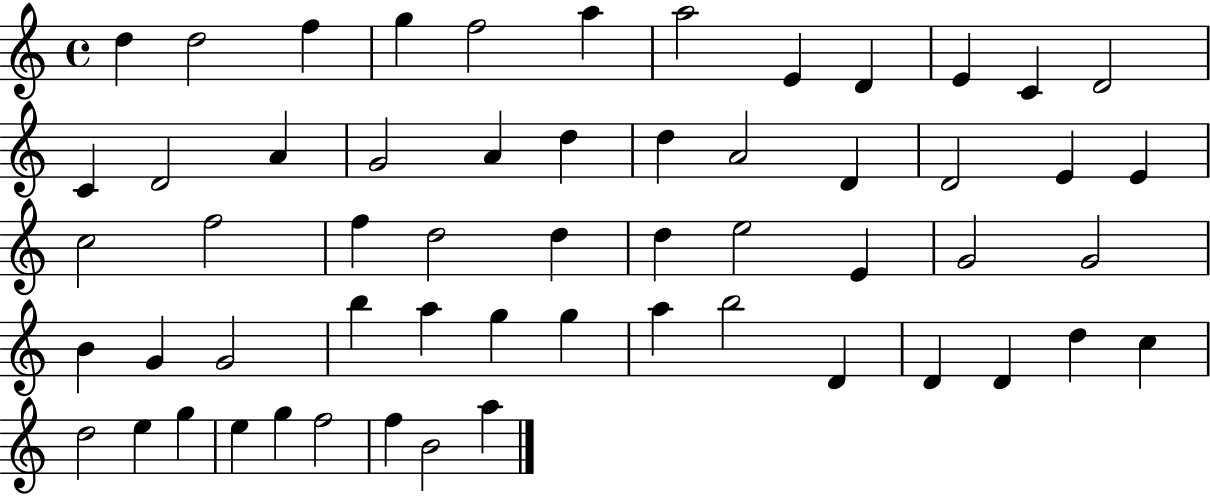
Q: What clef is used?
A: treble